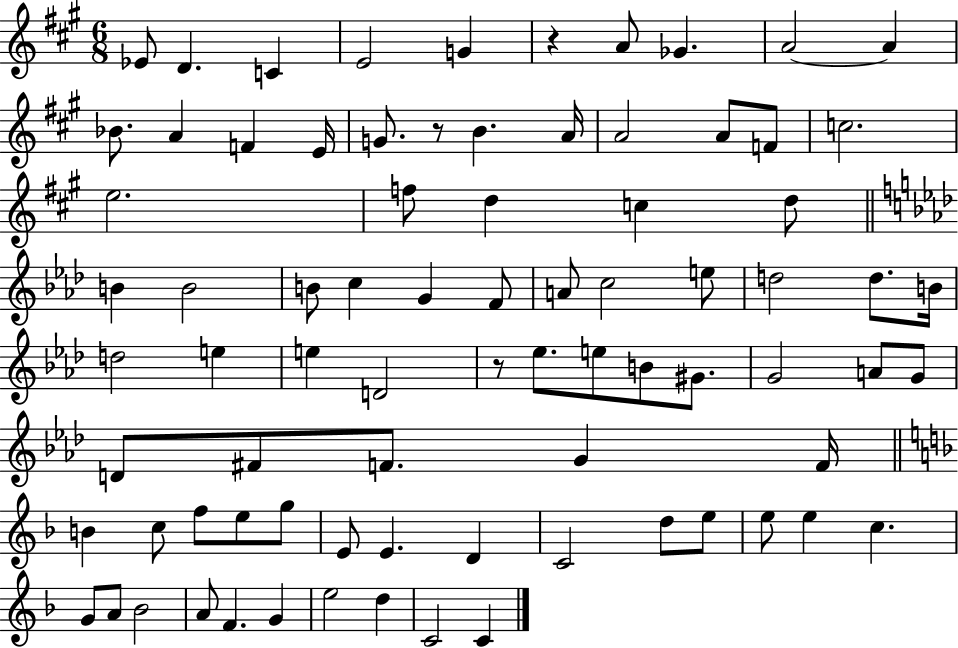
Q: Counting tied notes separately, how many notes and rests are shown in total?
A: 80